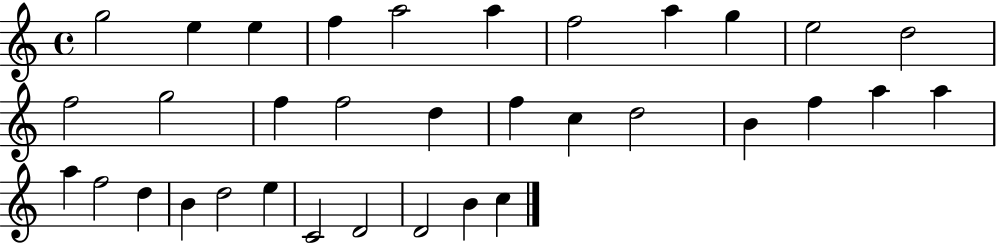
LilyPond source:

{
  \clef treble
  \time 4/4
  \defaultTimeSignature
  \key c \major
  g''2 e''4 e''4 | f''4 a''2 a''4 | f''2 a''4 g''4 | e''2 d''2 | \break f''2 g''2 | f''4 f''2 d''4 | f''4 c''4 d''2 | b'4 f''4 a''4 a''4 | \break a''4 f''2 d''4 | b'4 d''2 e''4 | c'2 d'2 | d'2 b'4 c''4 | \break \bar "|."
}